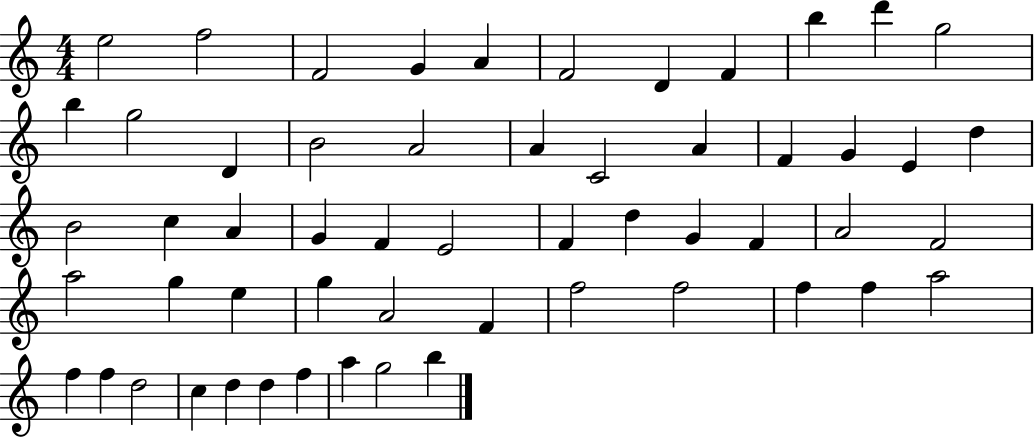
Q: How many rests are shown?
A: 0